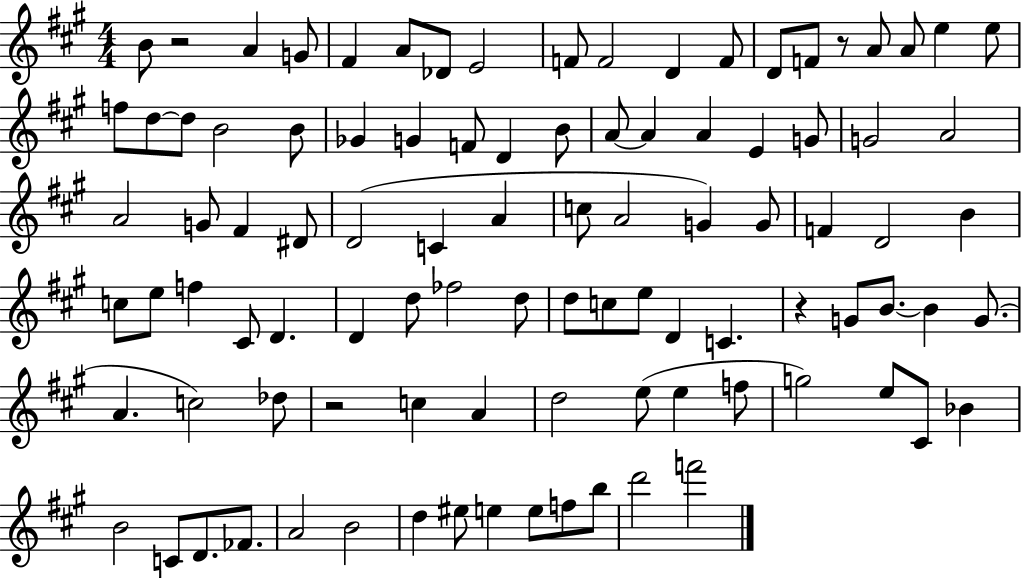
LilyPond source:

{
  \clef treble
  \numericTimeSignature
  \time 4/4
  \key a \major
  b'8 r2 a'4 g'8 | fis'4 a'8 des'8 e'2 | f'8 f'2 d'4 f'8 | d'8 f'8 r8 a'8 a'8 e''4 e''8 | \break f''8 d''8~ d''8 b'2 b'8 | ges'4 g'4 f'8 d'4 b'8 | a'8~ a'4 a'4 e'4 g'8 | g'2 a'2 | \break a'2 g'8 fis'4 dis'8 | d'2( c'4 a'4 | c''8 a'2 g'4) g'8 | f'4 d'2 b'4 | \break c''8 e''8 f''4 cis'8 d'4. | d'4 d''8 fes''2 d''8 | d''8 c''8 e''8 d'4 c'4. | r4 g'8 b'8.~ b'4 g'8.( | \break a'4. c''2) des''8 | r2 c''4 a'4 | d''2 e''8( e''4 f''8 | g''2) e''8 cis'8 bes'4 | \break b'2 c'8 d'8. fes'8. | a'2 b'2 | d''4 eis''8 e''4 e''8 f''8 b''8 | d'''2 f'''2 | \break \bar "|."
}